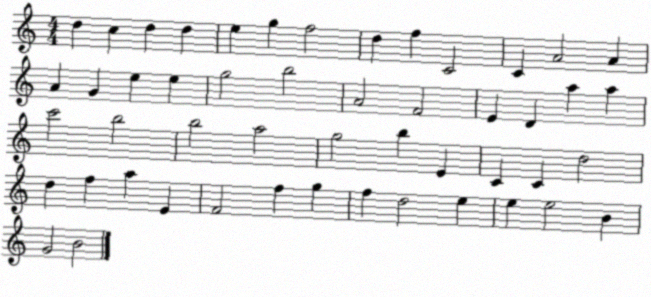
X:1
T:
M:4/4
L:1/8
K:C
d2 c2 d2 d2 | e2 g2 f4 | d2 f2 C4 | C2 A4 A2 |
A2 G2 e2 e2 | g4 b4 | A4 F4 | E2 D2 a2 a2 |
c'4 b4 | b4 a4 | g4 b2 E2 | C2 C2 d4 |
d2 f2 a2 E2 | F4 f2 g2 | f2 d4 e2 | e2 e4 B2 |
G4 B4 |]